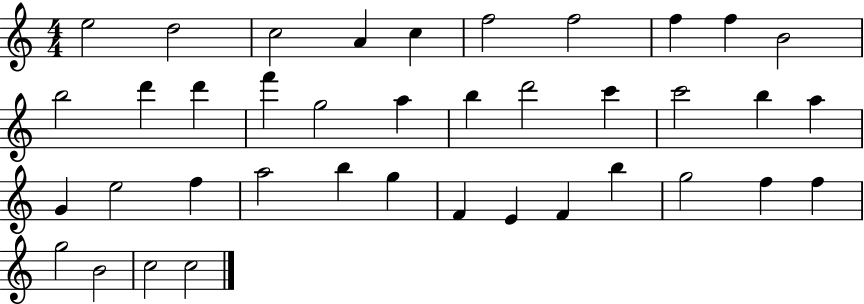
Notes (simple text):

E5/h D5/h C5/h A4/q C5/q F5/h F5/h F5/q F5/q B4/h B5/h D6/q D6/q F6/q G5/h A5/q B5/q D6/h C6/q C6/h B5/q A5/q G4/q E5/h F5/q A5/h B5/q G5/q F4/q E4/q F4/q B5/q G5/h F5/q F5/q G5/h B4/h C5/h C5/h